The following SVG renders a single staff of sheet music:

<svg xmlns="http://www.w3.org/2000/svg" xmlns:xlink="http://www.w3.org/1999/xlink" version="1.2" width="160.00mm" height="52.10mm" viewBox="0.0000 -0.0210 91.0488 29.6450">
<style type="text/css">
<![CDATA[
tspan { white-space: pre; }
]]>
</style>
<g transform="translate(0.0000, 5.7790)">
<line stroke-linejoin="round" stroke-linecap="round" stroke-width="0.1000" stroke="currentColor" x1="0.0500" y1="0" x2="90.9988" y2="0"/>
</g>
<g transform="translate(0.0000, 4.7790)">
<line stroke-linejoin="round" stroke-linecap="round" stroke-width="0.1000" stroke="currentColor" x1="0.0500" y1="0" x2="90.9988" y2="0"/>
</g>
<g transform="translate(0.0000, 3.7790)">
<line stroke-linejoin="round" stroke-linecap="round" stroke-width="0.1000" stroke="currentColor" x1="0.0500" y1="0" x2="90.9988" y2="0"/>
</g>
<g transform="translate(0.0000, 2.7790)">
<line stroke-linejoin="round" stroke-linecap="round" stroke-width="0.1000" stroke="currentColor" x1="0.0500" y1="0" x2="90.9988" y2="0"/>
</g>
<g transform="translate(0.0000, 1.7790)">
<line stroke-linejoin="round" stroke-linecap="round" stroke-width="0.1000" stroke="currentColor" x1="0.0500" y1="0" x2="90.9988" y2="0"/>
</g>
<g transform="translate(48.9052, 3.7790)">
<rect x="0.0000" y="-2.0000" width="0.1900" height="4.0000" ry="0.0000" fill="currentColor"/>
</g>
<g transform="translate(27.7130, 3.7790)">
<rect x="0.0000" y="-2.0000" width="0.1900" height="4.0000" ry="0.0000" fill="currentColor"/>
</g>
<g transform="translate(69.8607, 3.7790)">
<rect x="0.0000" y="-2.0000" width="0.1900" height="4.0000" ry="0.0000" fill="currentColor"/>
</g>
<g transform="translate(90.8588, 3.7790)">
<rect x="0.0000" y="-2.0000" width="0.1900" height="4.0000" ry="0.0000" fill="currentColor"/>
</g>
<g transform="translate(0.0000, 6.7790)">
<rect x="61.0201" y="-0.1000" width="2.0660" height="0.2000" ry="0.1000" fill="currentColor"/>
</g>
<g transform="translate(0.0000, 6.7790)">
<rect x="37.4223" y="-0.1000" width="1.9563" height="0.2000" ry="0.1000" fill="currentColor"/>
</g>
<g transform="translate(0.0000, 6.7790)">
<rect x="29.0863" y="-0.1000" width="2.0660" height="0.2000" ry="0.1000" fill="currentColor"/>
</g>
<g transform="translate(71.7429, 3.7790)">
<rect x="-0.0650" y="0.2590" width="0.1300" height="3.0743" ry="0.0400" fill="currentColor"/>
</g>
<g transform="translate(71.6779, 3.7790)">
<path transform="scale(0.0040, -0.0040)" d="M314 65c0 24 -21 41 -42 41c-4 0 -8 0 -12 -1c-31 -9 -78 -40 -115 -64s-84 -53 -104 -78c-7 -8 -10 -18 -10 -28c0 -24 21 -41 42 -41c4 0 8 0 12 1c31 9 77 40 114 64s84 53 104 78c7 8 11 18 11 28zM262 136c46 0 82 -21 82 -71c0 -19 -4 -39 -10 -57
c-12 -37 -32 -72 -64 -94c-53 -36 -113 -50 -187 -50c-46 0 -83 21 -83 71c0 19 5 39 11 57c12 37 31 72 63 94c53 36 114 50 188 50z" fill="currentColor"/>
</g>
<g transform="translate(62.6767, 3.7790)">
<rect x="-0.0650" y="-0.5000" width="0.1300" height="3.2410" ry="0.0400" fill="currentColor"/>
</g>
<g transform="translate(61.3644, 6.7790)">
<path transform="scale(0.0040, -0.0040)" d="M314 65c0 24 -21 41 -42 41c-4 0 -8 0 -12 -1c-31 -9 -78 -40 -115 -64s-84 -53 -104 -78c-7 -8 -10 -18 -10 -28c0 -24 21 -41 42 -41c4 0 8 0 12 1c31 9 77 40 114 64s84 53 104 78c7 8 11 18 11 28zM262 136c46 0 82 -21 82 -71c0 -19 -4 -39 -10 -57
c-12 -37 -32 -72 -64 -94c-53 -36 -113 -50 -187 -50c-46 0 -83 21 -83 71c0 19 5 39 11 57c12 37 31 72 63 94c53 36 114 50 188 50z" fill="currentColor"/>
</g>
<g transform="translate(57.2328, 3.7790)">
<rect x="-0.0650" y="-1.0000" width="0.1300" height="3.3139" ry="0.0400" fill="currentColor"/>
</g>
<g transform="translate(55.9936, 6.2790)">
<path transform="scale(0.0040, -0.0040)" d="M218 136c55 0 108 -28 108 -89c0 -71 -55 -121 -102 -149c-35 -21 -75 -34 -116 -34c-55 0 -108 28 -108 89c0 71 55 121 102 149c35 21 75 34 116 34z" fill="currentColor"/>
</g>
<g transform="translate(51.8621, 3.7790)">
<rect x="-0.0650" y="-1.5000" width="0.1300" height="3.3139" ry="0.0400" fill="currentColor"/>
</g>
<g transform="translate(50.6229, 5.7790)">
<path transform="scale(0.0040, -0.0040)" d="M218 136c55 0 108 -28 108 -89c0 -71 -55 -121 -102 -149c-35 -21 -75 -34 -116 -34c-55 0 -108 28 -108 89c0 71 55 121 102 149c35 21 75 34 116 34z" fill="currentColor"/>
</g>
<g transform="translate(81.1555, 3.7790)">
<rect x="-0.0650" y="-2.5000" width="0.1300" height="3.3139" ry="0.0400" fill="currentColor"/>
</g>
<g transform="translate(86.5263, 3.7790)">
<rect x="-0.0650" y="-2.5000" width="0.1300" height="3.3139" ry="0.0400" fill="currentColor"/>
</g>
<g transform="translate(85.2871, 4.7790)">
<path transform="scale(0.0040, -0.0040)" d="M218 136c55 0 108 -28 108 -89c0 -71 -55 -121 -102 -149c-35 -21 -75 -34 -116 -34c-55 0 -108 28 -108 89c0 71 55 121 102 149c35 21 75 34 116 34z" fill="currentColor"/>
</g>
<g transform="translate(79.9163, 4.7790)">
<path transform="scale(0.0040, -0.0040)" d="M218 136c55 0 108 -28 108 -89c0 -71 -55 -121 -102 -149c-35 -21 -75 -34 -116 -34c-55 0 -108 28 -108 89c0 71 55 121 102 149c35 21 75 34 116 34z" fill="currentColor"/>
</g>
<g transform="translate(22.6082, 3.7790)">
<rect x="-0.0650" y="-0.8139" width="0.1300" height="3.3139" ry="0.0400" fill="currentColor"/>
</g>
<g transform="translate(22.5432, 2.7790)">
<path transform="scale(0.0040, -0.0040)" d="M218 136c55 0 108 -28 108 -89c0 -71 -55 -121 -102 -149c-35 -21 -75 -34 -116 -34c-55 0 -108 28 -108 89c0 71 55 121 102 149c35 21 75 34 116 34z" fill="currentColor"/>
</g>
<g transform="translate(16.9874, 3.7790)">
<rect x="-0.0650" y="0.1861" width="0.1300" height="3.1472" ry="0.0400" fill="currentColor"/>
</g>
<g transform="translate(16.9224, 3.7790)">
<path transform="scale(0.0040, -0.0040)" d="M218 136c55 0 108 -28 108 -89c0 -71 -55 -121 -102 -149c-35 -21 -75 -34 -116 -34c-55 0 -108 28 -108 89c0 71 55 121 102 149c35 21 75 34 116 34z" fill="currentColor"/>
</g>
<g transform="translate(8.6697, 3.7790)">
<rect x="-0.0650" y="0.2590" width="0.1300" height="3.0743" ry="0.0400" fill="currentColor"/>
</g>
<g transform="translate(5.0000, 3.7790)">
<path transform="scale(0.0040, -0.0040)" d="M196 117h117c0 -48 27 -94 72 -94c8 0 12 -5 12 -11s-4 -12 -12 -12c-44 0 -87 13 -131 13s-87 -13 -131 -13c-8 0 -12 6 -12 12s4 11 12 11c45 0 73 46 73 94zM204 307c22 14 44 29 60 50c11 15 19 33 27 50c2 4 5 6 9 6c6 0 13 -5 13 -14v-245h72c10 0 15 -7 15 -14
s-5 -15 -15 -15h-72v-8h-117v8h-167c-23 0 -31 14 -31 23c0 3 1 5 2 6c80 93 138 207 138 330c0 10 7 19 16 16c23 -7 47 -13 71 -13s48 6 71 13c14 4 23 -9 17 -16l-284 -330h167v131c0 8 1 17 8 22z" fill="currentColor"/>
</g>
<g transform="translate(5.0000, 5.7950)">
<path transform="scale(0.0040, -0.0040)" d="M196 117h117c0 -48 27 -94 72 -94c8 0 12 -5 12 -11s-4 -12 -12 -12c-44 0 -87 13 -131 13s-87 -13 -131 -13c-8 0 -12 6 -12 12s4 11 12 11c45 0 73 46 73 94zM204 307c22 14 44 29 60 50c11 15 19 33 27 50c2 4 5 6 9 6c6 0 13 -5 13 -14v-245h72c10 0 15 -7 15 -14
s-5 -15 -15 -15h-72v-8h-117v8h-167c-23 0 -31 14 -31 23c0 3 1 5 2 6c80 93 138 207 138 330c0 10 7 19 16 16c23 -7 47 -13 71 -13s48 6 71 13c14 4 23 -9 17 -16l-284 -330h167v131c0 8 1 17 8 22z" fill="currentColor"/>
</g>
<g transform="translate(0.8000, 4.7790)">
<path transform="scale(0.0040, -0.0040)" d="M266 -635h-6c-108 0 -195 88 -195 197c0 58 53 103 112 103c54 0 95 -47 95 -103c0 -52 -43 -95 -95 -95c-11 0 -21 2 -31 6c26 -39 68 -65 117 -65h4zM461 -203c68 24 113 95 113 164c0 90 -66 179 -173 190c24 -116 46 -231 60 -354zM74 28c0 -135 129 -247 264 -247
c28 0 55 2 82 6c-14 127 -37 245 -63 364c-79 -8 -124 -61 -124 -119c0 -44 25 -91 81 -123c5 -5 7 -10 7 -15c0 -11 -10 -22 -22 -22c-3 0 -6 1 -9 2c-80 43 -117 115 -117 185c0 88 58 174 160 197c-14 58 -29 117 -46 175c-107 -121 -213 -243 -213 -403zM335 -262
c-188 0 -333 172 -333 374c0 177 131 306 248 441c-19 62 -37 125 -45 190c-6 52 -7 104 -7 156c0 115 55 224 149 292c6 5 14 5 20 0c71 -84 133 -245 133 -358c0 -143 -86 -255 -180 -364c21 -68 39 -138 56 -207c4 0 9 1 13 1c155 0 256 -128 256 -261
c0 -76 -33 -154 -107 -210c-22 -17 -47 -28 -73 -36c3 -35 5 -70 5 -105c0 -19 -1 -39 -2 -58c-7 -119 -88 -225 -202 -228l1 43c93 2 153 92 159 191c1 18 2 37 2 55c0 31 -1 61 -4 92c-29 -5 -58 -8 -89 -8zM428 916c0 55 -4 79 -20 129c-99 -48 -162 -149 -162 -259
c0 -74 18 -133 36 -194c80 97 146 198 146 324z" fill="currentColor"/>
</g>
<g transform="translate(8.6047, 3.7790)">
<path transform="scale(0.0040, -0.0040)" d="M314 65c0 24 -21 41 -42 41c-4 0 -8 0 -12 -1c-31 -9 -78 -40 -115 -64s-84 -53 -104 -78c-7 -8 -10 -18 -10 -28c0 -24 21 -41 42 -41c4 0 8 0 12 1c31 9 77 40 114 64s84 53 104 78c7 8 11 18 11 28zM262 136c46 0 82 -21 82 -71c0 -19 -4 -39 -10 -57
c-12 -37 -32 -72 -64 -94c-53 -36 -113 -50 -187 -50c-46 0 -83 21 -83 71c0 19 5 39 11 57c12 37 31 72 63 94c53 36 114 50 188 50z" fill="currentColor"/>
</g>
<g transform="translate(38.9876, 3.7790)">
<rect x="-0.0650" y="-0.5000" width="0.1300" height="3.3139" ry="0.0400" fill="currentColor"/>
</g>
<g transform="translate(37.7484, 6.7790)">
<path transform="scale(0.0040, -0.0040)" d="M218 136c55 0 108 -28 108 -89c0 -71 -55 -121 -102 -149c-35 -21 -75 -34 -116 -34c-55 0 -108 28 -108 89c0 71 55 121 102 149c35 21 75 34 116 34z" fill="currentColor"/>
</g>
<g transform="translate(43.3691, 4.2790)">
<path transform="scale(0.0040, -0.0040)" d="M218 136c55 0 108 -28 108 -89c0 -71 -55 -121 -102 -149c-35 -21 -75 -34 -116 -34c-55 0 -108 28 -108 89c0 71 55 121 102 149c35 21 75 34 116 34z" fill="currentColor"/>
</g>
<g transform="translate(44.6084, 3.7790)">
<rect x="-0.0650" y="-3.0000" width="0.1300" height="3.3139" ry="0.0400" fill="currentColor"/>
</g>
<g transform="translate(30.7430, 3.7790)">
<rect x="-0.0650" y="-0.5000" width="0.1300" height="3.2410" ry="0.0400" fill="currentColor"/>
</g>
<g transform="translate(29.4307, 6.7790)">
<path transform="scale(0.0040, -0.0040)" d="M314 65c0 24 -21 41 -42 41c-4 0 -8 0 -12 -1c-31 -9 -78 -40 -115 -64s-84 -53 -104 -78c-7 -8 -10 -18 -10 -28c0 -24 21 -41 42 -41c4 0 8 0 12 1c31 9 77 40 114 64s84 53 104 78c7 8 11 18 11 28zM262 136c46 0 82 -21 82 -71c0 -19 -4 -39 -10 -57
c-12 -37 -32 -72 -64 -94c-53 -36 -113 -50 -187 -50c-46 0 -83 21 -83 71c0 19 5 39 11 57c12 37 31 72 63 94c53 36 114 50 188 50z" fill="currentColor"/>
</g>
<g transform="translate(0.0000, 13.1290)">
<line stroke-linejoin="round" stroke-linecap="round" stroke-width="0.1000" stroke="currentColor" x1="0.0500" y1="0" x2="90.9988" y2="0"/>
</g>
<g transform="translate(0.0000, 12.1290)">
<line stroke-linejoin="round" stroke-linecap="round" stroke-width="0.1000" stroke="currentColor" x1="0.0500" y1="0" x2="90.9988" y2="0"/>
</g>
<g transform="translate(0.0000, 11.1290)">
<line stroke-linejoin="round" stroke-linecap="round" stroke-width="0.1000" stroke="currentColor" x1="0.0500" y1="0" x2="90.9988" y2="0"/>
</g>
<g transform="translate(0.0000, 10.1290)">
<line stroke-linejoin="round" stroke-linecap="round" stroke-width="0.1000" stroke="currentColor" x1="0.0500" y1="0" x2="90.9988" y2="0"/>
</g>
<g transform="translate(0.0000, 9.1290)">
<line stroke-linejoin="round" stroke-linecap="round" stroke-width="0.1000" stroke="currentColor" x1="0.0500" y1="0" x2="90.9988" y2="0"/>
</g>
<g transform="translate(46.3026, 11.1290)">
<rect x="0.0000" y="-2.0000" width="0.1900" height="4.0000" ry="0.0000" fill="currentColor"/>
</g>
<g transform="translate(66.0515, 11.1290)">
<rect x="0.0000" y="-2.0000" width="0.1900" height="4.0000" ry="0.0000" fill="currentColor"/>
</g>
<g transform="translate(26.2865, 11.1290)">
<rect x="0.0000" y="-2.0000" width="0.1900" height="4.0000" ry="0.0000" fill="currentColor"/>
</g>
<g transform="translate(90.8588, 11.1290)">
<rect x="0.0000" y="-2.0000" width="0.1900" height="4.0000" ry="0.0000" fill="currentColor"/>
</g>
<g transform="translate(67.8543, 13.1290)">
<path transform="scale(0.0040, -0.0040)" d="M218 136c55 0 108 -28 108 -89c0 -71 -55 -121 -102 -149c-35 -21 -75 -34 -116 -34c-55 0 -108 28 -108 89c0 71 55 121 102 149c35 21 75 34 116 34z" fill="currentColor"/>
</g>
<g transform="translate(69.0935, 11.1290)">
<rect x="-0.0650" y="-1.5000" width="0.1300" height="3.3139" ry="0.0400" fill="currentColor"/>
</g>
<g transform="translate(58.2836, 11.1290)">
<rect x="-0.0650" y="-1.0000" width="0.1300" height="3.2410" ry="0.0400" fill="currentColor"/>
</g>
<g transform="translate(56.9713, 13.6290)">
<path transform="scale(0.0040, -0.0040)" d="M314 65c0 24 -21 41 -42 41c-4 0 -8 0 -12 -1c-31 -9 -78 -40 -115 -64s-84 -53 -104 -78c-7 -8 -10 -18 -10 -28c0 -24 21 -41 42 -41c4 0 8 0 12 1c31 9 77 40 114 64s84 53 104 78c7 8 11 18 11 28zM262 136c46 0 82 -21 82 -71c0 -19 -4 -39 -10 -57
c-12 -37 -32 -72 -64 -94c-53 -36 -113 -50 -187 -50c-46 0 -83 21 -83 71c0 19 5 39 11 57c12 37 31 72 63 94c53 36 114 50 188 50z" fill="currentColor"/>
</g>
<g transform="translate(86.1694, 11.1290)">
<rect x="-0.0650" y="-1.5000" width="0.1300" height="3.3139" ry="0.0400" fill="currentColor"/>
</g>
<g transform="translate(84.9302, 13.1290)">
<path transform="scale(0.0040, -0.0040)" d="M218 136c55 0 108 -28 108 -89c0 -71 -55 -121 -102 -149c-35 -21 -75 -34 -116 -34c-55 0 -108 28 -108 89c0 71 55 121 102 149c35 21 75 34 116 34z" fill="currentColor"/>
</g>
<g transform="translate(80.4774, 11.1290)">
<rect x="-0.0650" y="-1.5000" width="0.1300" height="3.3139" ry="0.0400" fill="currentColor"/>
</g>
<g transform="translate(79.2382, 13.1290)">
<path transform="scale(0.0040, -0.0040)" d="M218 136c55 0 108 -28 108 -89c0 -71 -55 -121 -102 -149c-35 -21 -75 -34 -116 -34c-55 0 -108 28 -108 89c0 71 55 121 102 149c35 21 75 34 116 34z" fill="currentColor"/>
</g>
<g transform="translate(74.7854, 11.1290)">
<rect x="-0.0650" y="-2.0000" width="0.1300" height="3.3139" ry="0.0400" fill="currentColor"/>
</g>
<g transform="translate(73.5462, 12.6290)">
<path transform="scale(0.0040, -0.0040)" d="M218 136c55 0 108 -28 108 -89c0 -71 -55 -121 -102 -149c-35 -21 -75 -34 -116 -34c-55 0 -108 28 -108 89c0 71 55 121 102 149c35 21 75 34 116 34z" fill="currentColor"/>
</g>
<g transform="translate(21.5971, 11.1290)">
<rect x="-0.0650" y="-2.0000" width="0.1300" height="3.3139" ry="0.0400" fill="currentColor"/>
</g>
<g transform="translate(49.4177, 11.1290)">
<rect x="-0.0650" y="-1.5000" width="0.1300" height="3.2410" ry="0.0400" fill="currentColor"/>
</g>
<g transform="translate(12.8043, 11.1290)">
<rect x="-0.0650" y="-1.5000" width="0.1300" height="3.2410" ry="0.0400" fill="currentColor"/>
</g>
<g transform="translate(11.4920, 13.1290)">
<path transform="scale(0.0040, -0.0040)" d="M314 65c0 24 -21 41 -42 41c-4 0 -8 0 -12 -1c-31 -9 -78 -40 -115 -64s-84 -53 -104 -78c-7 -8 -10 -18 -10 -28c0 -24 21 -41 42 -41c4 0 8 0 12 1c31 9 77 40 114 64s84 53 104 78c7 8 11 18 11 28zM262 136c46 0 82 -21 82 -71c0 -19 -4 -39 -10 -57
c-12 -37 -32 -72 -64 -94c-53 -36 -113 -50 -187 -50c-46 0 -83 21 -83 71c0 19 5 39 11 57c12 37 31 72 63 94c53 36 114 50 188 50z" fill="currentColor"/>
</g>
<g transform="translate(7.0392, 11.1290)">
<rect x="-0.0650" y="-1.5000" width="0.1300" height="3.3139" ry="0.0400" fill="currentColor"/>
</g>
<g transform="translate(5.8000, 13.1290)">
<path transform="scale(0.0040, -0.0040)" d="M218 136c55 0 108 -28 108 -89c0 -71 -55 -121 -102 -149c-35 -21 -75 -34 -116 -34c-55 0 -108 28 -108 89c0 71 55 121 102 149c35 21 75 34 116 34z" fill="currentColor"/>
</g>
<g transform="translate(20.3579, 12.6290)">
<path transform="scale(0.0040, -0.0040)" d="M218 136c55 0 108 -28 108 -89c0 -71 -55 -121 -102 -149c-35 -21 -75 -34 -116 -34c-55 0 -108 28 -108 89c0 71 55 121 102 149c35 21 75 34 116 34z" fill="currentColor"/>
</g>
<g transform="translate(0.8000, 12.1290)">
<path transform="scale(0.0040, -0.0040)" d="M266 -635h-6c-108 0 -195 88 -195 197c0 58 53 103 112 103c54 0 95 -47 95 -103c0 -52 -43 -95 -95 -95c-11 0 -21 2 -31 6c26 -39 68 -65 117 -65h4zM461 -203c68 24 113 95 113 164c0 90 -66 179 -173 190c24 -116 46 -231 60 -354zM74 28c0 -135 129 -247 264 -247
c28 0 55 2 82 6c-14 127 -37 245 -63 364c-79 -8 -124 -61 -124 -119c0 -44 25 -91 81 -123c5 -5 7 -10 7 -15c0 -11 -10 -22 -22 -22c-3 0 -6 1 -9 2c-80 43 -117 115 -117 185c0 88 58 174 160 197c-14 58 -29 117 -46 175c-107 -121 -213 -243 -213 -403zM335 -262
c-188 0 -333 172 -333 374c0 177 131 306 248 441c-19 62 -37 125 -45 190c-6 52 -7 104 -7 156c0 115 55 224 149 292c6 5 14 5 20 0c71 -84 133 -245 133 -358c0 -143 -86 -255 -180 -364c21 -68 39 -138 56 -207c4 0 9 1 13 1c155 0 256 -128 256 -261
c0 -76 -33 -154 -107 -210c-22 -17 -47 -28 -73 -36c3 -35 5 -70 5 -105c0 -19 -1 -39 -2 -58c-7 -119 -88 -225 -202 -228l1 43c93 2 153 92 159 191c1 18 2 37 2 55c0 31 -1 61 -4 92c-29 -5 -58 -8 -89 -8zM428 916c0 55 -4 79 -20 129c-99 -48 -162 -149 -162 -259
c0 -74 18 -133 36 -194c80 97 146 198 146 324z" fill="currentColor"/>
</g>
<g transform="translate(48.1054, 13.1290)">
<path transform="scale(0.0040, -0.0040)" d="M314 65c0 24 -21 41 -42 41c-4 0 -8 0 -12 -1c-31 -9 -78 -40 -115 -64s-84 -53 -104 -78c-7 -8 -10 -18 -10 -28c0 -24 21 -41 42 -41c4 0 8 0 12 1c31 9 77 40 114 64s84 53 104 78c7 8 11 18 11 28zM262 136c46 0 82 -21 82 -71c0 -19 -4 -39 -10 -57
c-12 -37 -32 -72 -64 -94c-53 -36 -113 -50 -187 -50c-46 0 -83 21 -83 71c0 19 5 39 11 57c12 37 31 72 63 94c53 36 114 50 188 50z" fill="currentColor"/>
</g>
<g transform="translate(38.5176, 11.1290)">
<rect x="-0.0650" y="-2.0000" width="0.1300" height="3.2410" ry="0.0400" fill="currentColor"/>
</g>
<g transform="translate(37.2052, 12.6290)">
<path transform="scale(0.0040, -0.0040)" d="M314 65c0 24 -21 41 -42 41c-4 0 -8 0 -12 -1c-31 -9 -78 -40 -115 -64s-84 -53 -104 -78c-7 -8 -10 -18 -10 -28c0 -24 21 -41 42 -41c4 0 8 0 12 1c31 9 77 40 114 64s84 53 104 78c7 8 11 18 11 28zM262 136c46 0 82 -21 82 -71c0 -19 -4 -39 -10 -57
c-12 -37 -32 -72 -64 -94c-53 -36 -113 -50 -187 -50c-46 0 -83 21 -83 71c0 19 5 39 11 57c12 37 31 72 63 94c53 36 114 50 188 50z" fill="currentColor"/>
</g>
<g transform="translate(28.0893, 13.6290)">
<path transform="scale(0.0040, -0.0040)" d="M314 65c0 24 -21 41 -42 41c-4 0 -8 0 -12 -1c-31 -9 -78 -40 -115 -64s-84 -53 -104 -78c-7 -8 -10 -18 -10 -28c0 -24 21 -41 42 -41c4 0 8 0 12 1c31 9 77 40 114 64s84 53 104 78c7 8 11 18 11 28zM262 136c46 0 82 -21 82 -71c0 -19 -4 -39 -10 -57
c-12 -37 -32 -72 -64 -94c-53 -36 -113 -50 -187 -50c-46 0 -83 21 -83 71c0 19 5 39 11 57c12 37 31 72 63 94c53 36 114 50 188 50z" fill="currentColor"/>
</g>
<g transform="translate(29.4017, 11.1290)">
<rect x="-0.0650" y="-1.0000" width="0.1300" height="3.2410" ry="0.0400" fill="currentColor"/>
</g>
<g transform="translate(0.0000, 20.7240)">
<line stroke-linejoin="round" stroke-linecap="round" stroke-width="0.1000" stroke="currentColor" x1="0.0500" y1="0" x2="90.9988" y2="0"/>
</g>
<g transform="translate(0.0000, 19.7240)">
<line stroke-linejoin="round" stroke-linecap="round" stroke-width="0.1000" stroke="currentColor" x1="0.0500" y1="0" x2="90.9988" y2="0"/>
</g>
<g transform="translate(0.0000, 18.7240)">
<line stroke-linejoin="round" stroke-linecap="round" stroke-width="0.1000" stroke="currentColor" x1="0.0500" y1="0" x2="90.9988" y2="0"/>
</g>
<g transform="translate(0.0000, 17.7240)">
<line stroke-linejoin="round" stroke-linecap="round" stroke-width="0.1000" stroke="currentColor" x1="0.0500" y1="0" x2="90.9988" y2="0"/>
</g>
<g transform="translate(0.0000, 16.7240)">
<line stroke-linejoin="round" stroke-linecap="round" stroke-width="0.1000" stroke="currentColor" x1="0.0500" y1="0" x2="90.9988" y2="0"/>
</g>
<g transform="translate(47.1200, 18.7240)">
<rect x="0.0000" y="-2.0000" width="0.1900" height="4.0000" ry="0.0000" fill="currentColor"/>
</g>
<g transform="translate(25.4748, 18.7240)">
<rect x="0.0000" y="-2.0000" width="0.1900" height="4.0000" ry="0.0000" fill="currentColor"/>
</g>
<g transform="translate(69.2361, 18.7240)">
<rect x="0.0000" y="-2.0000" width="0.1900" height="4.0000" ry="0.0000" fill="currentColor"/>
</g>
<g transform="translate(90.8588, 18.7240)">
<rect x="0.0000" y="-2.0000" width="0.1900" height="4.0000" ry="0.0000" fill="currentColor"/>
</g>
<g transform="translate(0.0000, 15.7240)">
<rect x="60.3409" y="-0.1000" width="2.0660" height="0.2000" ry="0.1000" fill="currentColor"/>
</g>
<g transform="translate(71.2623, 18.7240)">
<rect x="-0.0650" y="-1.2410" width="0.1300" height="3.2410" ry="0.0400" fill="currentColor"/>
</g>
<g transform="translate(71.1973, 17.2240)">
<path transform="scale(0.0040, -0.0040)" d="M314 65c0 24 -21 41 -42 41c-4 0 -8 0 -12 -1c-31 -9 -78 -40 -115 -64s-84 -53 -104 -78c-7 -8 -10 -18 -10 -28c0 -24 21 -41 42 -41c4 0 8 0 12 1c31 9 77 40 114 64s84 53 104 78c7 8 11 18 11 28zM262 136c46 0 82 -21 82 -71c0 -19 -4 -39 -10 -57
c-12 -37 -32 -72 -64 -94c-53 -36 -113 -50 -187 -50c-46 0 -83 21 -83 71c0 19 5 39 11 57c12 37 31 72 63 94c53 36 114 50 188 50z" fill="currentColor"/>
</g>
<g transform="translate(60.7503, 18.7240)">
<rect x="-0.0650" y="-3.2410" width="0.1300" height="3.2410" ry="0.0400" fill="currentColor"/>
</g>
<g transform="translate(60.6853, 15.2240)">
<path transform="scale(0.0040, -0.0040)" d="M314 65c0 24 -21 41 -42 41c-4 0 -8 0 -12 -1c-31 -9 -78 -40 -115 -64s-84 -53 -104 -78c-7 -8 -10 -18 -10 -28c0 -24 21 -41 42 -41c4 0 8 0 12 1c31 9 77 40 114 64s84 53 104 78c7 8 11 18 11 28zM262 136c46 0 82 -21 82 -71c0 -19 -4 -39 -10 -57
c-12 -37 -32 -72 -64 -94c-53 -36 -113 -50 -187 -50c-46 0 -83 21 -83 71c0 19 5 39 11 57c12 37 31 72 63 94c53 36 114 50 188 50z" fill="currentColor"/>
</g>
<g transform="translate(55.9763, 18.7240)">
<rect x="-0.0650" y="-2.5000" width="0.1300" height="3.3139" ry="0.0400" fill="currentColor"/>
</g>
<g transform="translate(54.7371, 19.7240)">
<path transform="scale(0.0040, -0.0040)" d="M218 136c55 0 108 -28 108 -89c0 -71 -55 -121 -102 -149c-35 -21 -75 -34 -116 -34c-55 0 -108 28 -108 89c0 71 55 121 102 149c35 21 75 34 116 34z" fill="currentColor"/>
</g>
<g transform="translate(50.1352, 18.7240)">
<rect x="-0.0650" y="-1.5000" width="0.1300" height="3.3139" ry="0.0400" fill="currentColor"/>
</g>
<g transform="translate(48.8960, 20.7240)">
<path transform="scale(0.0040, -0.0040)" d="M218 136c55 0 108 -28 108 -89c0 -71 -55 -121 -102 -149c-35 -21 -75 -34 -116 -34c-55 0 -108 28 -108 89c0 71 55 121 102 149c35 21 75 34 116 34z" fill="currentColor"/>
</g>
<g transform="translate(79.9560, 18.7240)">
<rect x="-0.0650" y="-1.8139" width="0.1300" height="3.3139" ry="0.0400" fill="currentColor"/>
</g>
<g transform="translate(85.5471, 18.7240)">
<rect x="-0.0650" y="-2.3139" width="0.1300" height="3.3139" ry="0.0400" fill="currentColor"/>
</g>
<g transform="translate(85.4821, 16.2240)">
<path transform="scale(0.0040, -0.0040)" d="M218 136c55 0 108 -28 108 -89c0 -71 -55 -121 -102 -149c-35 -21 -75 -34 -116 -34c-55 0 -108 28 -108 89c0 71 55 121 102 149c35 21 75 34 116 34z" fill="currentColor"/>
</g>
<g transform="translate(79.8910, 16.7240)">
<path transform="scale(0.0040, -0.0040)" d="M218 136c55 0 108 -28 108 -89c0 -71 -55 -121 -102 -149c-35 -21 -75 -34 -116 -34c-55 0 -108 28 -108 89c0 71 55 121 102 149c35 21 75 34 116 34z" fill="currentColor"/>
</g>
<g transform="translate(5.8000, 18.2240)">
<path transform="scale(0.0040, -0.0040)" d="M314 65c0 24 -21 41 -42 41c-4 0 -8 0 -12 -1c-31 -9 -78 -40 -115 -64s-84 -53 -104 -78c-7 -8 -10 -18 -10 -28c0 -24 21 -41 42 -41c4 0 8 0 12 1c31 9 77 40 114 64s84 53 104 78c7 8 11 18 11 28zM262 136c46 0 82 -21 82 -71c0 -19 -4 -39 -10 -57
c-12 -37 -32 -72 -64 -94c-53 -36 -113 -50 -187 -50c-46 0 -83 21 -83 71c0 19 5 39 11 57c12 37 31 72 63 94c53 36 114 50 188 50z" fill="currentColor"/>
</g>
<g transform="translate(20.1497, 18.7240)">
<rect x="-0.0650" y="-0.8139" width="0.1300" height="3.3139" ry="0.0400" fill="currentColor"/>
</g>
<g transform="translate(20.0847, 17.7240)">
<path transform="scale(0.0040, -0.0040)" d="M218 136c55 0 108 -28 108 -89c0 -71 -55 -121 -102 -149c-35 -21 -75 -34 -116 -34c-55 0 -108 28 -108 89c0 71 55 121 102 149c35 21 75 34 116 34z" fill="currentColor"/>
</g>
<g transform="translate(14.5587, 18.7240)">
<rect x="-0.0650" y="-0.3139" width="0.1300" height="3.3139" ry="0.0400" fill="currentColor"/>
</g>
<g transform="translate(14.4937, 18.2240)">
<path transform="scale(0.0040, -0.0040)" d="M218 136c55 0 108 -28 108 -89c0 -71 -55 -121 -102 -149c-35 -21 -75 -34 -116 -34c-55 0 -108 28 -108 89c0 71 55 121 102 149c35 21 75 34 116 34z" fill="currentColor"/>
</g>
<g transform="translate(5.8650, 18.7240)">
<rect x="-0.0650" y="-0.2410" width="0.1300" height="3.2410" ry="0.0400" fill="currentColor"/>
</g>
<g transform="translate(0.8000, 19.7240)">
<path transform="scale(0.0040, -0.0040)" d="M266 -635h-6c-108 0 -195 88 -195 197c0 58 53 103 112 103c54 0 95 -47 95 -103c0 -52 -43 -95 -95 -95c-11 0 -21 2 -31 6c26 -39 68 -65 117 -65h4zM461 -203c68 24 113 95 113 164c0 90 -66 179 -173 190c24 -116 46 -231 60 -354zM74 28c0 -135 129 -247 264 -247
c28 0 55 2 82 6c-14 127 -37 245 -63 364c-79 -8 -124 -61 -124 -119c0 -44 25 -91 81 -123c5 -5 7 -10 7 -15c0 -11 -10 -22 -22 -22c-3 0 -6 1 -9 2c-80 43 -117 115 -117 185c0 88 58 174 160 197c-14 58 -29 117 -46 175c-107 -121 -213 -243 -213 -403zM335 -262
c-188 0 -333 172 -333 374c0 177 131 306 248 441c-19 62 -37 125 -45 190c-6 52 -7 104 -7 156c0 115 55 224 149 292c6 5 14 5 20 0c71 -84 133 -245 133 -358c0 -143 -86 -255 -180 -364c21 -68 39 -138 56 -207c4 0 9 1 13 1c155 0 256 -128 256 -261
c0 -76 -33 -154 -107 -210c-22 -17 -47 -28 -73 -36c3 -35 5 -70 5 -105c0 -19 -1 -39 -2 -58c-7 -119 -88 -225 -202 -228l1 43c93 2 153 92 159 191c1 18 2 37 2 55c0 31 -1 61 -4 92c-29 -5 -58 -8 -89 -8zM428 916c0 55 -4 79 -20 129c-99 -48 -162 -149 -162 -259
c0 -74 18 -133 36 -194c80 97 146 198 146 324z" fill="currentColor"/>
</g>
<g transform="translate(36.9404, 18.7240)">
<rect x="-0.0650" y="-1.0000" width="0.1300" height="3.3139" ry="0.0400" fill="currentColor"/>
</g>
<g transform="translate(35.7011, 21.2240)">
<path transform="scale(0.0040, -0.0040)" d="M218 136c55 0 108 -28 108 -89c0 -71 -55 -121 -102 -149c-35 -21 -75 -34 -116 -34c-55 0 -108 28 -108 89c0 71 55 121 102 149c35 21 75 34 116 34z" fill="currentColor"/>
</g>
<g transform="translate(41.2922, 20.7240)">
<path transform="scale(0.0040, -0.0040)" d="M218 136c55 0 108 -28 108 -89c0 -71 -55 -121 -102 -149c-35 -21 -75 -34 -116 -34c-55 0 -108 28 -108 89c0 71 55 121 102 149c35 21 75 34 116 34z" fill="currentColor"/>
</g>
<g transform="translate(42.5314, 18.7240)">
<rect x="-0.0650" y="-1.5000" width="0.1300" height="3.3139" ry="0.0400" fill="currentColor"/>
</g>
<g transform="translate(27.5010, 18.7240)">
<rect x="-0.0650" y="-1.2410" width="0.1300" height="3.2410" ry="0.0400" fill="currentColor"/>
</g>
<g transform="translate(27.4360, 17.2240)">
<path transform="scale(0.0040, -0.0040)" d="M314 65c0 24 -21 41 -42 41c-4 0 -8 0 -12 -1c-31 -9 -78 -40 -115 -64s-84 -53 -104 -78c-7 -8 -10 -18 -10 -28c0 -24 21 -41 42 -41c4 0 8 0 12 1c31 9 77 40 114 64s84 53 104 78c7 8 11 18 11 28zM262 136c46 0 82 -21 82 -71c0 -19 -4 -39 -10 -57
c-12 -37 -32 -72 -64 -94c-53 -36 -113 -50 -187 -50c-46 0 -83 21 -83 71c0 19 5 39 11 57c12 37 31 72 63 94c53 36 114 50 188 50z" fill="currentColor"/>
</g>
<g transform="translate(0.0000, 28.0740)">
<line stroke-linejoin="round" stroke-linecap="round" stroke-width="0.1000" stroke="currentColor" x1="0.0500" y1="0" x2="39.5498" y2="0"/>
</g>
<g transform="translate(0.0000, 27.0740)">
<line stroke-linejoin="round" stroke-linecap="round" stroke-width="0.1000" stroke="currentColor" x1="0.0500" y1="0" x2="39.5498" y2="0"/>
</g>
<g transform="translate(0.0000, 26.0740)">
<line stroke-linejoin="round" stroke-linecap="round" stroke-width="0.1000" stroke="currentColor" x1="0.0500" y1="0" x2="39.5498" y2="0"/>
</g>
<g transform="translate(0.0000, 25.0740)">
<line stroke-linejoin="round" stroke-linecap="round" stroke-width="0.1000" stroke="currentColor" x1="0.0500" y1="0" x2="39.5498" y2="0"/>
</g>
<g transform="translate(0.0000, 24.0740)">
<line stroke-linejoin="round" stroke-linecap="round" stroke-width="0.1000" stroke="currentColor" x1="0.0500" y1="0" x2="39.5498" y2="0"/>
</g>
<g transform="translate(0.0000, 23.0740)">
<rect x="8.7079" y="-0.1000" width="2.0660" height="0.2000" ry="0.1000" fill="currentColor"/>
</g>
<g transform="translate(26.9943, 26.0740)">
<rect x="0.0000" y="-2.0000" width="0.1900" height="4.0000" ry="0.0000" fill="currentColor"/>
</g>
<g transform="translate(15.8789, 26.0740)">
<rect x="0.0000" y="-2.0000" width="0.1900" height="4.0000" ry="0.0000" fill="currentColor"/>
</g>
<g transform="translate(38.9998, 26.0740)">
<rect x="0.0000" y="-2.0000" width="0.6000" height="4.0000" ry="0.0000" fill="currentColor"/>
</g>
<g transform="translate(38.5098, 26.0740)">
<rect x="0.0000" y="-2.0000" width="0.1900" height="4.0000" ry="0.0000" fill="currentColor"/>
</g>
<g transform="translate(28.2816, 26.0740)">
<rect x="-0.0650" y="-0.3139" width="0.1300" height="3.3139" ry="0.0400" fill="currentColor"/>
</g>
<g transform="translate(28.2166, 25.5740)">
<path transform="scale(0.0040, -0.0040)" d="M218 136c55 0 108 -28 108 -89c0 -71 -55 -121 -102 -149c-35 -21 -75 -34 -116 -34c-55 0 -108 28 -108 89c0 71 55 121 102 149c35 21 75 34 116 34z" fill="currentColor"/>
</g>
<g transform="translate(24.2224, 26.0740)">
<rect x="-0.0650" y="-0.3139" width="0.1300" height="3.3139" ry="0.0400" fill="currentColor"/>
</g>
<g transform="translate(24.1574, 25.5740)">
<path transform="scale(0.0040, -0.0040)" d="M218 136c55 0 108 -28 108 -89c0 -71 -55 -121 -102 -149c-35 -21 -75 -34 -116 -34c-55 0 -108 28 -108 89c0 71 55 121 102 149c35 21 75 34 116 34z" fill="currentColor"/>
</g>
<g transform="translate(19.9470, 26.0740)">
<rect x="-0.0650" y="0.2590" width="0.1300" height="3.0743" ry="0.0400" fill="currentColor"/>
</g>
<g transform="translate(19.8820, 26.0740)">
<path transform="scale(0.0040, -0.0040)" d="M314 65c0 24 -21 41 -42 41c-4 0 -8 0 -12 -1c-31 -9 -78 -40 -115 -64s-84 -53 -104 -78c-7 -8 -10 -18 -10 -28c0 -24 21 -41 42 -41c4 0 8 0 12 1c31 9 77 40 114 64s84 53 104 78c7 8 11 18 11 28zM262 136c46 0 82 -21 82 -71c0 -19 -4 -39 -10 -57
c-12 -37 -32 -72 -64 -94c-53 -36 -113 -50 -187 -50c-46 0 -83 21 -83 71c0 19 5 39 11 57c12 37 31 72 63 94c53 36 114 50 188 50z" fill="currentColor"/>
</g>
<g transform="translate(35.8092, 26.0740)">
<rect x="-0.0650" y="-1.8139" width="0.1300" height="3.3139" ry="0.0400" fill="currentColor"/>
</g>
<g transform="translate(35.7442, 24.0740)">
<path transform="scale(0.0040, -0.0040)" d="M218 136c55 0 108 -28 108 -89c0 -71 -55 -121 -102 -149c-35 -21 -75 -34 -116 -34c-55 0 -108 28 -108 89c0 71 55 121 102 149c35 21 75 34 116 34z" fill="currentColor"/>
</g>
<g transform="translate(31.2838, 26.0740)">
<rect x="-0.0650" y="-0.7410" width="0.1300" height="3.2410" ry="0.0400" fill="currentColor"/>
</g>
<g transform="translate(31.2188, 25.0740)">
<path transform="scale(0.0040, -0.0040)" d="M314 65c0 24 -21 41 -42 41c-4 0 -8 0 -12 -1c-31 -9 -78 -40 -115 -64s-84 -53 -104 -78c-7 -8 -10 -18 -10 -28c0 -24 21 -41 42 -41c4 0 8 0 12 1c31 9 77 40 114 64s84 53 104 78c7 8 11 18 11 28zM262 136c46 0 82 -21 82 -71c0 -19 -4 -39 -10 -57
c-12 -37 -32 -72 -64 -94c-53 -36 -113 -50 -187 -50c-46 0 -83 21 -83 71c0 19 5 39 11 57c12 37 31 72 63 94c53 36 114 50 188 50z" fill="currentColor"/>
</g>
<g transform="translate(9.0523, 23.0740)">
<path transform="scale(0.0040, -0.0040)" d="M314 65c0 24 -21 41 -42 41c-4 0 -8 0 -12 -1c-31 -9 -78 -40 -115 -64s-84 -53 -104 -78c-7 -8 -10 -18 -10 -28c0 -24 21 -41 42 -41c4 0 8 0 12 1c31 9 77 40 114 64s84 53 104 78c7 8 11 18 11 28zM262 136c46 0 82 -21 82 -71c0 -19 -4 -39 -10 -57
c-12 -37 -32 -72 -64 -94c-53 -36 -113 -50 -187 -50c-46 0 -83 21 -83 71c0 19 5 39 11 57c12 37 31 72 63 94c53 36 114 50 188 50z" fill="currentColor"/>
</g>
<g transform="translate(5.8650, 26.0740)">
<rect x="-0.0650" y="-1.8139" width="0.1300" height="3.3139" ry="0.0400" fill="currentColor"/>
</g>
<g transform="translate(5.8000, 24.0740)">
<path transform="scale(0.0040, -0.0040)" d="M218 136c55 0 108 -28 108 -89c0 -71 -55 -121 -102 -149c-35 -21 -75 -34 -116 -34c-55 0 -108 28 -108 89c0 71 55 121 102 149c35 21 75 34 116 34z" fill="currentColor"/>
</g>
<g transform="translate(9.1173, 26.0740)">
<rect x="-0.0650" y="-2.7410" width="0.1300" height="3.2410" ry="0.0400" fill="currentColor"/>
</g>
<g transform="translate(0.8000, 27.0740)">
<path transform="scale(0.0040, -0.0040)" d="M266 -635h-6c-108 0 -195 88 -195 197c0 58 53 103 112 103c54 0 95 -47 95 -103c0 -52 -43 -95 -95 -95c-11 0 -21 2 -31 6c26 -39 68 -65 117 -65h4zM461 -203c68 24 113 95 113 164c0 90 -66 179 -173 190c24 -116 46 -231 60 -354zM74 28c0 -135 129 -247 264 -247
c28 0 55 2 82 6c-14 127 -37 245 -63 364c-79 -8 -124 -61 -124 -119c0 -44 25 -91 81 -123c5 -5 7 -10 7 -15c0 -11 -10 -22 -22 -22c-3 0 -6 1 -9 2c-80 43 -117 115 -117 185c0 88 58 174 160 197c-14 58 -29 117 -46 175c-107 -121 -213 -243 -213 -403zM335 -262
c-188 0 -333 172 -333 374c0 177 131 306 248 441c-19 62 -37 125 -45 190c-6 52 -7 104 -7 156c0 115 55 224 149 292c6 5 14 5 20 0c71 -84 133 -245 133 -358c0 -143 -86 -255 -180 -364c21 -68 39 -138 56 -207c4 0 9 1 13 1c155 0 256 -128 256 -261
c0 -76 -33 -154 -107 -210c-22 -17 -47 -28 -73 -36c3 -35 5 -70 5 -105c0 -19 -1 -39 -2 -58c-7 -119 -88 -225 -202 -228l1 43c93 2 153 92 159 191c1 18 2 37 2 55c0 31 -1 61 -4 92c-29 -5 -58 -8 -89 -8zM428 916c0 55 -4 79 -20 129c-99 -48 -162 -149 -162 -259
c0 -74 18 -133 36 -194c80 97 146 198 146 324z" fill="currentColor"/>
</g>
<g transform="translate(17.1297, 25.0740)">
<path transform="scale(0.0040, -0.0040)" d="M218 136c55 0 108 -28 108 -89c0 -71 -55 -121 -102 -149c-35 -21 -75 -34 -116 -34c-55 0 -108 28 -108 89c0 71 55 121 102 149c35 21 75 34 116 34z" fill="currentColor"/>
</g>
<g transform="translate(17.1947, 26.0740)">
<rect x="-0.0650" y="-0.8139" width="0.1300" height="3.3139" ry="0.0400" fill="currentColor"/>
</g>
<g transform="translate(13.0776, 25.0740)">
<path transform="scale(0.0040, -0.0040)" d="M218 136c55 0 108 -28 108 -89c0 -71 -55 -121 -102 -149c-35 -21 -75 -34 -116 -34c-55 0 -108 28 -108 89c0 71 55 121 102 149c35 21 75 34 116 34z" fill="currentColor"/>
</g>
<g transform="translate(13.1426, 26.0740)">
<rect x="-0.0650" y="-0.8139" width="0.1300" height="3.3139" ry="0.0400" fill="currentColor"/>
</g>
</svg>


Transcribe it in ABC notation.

X:1
T:
M:4/4
L:1/8
K:C
B4 B2 d2 | C4 C2 A2 | E2 D2 C4 | B4 G2 G2 |
E2 E4 F2 | D4 F4 | E4 D4 | E2 F2 E2 E2 |
c4 c2 d2 | e4 D2 E2 | E2 G2 b4 | e4 f2 g2 |
f2 a4 d2 | d2 B4 c2 | c2 d4 f2 |]